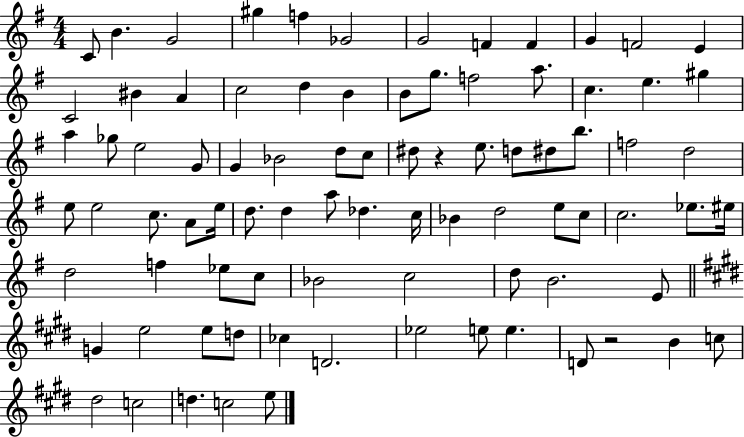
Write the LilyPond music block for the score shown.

{
  \clef treble
  \numericTimeSignature
  \time 4/4
  \key g \major
  c'8 b'4. g'2 | gis''4 f''4 ges'2 | g'2 f'4 f'4 | g'4 f'2 e'4 | \break c'2 bis'4 a'4 | c''2 d''4 b'4 | b'8 g''8. f''2 a''8. | c''4. e''4. gis''4 | \break a''4 ges''8 e''2 g'8 | g'4 bes'2 d''8 c''8 | dis''8 r4 e''8. d''8 dis''8 b''8. | f''2 d''2 | \break e''8 e''2 c''8. a'8 e''16 | d''8. d''4 a''8 des''4. c''16 | bes'4 d''2 e''8 c''8 | c''2. ees''8. eis''16 | \break d''2 f''4 ees''8 c''8 | bes'2 c''2 | d''8 b'2. e'8 | \bar "||" \break \key e \major g'4 e''2 e''8 d''8 | ces''4 d'2. | ees''2 e''8 e''4. | d'8 r2 b'4 c''8 | \break dis''2 c''2 | d''4. c''2 e''8 | \bar "|."
}